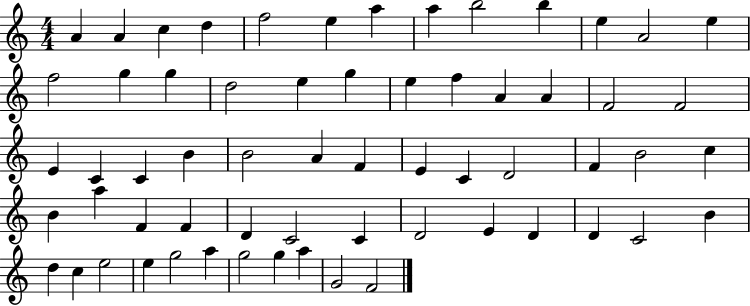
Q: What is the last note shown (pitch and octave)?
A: F4